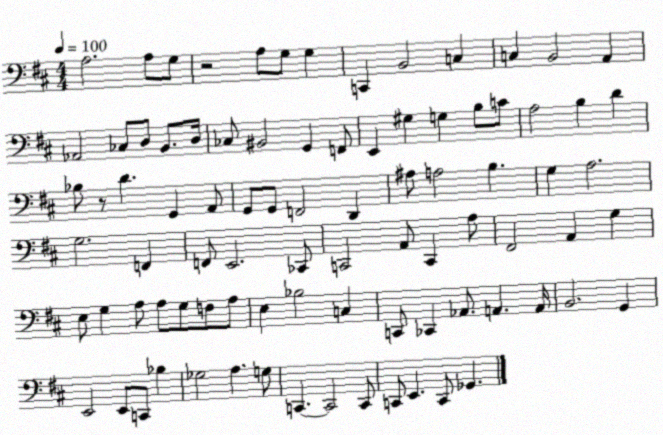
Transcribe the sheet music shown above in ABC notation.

X:1
T:
M:4/4
L:1/8
Q:1/4=100
K:D clef=bass
A,6 A, G, | z4 A, G, G,2 | =C,,2 B,,4 =C,2 | =C,2 B,,4 A,,2 |
_A,,4 _C, D, B,,3/2 D,/2 | _C, ^B,,4 G,,2 =F,, | E,,2 ^G,2 =G,2 B, =C | A,4 B,2 D2 |
_B, z D3 G,,2 A,, | G,, G,, =F,,4 D,,2 | ^A, =A,4 B,3 | G,2 A,6 |
G,6 =F,,2 | =F,, E,,6 _C,, | =C,,4 A,, =C,,2 A, | F,,4 A,,2 G,2 |
E, G,2 A, A, G, =F, A, | E,2 _B,4 =C,2 | =C,, _C,,2 _A,,3/2 =A,,3 =A,,/2 | B,,6 G,,2 |
E,,4 E,, =C,, _B,2 | _G,4 A,3 =G, | =C,,3- =C,,4 =C,, | =C,, E,,3 =C,, _G,,3 |]